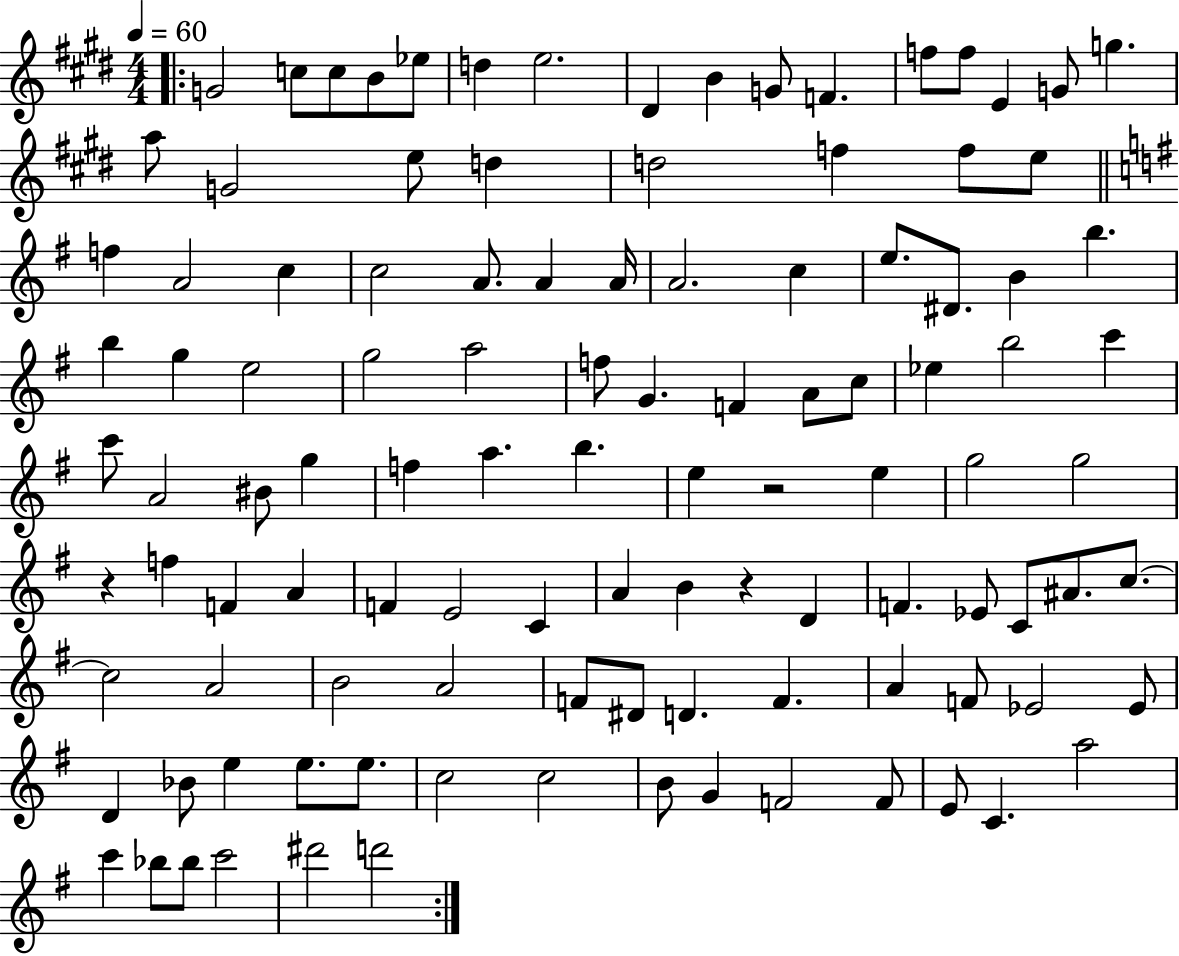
G4/h C5/e C5/e B4/e Eb5/e D5/q E5/h. D#4/q B4/q G4/e F4/q. F5/e F5/e E4/q G4/e G5/q. A5/e G4/h E5/e D5/q D5/h F5/q F5/e E5/e F5/q A4/h C5/q C5/h A4/e. A4/q A4/s A4/h. C5/q E5/e. D#4/e. B4/q B5/q. B5/q G5/q E5/h G5/h A5/h F5/e G4/q. F4/q A4/e C5/e Eb5/q B5/h C6/q C6/e A4/h B#4/e G5/q F5/q A5/q. B5/q. E5/q R/h E5/q G5/h G5/h R/q F5/q F4/q A4/q F4/q E4/h C4/q A4/q B4/q R/q D4/q F4/q. Eb4/e C4/e A#4/e. C5/e. C5/h A4/h B4/h A4/h F4/e D#4/e D4/q. F4/q. A4/q F4/e Eb4/h Eb4/e D4/q Bb4/e E5/q E5/e. E5/e. C5/h C5/h B4/e G4/q F4/h F4/e E4/e C4/q. A5/h C6/q Bb5/e Bb5/e C6/h D#6/h D6/h